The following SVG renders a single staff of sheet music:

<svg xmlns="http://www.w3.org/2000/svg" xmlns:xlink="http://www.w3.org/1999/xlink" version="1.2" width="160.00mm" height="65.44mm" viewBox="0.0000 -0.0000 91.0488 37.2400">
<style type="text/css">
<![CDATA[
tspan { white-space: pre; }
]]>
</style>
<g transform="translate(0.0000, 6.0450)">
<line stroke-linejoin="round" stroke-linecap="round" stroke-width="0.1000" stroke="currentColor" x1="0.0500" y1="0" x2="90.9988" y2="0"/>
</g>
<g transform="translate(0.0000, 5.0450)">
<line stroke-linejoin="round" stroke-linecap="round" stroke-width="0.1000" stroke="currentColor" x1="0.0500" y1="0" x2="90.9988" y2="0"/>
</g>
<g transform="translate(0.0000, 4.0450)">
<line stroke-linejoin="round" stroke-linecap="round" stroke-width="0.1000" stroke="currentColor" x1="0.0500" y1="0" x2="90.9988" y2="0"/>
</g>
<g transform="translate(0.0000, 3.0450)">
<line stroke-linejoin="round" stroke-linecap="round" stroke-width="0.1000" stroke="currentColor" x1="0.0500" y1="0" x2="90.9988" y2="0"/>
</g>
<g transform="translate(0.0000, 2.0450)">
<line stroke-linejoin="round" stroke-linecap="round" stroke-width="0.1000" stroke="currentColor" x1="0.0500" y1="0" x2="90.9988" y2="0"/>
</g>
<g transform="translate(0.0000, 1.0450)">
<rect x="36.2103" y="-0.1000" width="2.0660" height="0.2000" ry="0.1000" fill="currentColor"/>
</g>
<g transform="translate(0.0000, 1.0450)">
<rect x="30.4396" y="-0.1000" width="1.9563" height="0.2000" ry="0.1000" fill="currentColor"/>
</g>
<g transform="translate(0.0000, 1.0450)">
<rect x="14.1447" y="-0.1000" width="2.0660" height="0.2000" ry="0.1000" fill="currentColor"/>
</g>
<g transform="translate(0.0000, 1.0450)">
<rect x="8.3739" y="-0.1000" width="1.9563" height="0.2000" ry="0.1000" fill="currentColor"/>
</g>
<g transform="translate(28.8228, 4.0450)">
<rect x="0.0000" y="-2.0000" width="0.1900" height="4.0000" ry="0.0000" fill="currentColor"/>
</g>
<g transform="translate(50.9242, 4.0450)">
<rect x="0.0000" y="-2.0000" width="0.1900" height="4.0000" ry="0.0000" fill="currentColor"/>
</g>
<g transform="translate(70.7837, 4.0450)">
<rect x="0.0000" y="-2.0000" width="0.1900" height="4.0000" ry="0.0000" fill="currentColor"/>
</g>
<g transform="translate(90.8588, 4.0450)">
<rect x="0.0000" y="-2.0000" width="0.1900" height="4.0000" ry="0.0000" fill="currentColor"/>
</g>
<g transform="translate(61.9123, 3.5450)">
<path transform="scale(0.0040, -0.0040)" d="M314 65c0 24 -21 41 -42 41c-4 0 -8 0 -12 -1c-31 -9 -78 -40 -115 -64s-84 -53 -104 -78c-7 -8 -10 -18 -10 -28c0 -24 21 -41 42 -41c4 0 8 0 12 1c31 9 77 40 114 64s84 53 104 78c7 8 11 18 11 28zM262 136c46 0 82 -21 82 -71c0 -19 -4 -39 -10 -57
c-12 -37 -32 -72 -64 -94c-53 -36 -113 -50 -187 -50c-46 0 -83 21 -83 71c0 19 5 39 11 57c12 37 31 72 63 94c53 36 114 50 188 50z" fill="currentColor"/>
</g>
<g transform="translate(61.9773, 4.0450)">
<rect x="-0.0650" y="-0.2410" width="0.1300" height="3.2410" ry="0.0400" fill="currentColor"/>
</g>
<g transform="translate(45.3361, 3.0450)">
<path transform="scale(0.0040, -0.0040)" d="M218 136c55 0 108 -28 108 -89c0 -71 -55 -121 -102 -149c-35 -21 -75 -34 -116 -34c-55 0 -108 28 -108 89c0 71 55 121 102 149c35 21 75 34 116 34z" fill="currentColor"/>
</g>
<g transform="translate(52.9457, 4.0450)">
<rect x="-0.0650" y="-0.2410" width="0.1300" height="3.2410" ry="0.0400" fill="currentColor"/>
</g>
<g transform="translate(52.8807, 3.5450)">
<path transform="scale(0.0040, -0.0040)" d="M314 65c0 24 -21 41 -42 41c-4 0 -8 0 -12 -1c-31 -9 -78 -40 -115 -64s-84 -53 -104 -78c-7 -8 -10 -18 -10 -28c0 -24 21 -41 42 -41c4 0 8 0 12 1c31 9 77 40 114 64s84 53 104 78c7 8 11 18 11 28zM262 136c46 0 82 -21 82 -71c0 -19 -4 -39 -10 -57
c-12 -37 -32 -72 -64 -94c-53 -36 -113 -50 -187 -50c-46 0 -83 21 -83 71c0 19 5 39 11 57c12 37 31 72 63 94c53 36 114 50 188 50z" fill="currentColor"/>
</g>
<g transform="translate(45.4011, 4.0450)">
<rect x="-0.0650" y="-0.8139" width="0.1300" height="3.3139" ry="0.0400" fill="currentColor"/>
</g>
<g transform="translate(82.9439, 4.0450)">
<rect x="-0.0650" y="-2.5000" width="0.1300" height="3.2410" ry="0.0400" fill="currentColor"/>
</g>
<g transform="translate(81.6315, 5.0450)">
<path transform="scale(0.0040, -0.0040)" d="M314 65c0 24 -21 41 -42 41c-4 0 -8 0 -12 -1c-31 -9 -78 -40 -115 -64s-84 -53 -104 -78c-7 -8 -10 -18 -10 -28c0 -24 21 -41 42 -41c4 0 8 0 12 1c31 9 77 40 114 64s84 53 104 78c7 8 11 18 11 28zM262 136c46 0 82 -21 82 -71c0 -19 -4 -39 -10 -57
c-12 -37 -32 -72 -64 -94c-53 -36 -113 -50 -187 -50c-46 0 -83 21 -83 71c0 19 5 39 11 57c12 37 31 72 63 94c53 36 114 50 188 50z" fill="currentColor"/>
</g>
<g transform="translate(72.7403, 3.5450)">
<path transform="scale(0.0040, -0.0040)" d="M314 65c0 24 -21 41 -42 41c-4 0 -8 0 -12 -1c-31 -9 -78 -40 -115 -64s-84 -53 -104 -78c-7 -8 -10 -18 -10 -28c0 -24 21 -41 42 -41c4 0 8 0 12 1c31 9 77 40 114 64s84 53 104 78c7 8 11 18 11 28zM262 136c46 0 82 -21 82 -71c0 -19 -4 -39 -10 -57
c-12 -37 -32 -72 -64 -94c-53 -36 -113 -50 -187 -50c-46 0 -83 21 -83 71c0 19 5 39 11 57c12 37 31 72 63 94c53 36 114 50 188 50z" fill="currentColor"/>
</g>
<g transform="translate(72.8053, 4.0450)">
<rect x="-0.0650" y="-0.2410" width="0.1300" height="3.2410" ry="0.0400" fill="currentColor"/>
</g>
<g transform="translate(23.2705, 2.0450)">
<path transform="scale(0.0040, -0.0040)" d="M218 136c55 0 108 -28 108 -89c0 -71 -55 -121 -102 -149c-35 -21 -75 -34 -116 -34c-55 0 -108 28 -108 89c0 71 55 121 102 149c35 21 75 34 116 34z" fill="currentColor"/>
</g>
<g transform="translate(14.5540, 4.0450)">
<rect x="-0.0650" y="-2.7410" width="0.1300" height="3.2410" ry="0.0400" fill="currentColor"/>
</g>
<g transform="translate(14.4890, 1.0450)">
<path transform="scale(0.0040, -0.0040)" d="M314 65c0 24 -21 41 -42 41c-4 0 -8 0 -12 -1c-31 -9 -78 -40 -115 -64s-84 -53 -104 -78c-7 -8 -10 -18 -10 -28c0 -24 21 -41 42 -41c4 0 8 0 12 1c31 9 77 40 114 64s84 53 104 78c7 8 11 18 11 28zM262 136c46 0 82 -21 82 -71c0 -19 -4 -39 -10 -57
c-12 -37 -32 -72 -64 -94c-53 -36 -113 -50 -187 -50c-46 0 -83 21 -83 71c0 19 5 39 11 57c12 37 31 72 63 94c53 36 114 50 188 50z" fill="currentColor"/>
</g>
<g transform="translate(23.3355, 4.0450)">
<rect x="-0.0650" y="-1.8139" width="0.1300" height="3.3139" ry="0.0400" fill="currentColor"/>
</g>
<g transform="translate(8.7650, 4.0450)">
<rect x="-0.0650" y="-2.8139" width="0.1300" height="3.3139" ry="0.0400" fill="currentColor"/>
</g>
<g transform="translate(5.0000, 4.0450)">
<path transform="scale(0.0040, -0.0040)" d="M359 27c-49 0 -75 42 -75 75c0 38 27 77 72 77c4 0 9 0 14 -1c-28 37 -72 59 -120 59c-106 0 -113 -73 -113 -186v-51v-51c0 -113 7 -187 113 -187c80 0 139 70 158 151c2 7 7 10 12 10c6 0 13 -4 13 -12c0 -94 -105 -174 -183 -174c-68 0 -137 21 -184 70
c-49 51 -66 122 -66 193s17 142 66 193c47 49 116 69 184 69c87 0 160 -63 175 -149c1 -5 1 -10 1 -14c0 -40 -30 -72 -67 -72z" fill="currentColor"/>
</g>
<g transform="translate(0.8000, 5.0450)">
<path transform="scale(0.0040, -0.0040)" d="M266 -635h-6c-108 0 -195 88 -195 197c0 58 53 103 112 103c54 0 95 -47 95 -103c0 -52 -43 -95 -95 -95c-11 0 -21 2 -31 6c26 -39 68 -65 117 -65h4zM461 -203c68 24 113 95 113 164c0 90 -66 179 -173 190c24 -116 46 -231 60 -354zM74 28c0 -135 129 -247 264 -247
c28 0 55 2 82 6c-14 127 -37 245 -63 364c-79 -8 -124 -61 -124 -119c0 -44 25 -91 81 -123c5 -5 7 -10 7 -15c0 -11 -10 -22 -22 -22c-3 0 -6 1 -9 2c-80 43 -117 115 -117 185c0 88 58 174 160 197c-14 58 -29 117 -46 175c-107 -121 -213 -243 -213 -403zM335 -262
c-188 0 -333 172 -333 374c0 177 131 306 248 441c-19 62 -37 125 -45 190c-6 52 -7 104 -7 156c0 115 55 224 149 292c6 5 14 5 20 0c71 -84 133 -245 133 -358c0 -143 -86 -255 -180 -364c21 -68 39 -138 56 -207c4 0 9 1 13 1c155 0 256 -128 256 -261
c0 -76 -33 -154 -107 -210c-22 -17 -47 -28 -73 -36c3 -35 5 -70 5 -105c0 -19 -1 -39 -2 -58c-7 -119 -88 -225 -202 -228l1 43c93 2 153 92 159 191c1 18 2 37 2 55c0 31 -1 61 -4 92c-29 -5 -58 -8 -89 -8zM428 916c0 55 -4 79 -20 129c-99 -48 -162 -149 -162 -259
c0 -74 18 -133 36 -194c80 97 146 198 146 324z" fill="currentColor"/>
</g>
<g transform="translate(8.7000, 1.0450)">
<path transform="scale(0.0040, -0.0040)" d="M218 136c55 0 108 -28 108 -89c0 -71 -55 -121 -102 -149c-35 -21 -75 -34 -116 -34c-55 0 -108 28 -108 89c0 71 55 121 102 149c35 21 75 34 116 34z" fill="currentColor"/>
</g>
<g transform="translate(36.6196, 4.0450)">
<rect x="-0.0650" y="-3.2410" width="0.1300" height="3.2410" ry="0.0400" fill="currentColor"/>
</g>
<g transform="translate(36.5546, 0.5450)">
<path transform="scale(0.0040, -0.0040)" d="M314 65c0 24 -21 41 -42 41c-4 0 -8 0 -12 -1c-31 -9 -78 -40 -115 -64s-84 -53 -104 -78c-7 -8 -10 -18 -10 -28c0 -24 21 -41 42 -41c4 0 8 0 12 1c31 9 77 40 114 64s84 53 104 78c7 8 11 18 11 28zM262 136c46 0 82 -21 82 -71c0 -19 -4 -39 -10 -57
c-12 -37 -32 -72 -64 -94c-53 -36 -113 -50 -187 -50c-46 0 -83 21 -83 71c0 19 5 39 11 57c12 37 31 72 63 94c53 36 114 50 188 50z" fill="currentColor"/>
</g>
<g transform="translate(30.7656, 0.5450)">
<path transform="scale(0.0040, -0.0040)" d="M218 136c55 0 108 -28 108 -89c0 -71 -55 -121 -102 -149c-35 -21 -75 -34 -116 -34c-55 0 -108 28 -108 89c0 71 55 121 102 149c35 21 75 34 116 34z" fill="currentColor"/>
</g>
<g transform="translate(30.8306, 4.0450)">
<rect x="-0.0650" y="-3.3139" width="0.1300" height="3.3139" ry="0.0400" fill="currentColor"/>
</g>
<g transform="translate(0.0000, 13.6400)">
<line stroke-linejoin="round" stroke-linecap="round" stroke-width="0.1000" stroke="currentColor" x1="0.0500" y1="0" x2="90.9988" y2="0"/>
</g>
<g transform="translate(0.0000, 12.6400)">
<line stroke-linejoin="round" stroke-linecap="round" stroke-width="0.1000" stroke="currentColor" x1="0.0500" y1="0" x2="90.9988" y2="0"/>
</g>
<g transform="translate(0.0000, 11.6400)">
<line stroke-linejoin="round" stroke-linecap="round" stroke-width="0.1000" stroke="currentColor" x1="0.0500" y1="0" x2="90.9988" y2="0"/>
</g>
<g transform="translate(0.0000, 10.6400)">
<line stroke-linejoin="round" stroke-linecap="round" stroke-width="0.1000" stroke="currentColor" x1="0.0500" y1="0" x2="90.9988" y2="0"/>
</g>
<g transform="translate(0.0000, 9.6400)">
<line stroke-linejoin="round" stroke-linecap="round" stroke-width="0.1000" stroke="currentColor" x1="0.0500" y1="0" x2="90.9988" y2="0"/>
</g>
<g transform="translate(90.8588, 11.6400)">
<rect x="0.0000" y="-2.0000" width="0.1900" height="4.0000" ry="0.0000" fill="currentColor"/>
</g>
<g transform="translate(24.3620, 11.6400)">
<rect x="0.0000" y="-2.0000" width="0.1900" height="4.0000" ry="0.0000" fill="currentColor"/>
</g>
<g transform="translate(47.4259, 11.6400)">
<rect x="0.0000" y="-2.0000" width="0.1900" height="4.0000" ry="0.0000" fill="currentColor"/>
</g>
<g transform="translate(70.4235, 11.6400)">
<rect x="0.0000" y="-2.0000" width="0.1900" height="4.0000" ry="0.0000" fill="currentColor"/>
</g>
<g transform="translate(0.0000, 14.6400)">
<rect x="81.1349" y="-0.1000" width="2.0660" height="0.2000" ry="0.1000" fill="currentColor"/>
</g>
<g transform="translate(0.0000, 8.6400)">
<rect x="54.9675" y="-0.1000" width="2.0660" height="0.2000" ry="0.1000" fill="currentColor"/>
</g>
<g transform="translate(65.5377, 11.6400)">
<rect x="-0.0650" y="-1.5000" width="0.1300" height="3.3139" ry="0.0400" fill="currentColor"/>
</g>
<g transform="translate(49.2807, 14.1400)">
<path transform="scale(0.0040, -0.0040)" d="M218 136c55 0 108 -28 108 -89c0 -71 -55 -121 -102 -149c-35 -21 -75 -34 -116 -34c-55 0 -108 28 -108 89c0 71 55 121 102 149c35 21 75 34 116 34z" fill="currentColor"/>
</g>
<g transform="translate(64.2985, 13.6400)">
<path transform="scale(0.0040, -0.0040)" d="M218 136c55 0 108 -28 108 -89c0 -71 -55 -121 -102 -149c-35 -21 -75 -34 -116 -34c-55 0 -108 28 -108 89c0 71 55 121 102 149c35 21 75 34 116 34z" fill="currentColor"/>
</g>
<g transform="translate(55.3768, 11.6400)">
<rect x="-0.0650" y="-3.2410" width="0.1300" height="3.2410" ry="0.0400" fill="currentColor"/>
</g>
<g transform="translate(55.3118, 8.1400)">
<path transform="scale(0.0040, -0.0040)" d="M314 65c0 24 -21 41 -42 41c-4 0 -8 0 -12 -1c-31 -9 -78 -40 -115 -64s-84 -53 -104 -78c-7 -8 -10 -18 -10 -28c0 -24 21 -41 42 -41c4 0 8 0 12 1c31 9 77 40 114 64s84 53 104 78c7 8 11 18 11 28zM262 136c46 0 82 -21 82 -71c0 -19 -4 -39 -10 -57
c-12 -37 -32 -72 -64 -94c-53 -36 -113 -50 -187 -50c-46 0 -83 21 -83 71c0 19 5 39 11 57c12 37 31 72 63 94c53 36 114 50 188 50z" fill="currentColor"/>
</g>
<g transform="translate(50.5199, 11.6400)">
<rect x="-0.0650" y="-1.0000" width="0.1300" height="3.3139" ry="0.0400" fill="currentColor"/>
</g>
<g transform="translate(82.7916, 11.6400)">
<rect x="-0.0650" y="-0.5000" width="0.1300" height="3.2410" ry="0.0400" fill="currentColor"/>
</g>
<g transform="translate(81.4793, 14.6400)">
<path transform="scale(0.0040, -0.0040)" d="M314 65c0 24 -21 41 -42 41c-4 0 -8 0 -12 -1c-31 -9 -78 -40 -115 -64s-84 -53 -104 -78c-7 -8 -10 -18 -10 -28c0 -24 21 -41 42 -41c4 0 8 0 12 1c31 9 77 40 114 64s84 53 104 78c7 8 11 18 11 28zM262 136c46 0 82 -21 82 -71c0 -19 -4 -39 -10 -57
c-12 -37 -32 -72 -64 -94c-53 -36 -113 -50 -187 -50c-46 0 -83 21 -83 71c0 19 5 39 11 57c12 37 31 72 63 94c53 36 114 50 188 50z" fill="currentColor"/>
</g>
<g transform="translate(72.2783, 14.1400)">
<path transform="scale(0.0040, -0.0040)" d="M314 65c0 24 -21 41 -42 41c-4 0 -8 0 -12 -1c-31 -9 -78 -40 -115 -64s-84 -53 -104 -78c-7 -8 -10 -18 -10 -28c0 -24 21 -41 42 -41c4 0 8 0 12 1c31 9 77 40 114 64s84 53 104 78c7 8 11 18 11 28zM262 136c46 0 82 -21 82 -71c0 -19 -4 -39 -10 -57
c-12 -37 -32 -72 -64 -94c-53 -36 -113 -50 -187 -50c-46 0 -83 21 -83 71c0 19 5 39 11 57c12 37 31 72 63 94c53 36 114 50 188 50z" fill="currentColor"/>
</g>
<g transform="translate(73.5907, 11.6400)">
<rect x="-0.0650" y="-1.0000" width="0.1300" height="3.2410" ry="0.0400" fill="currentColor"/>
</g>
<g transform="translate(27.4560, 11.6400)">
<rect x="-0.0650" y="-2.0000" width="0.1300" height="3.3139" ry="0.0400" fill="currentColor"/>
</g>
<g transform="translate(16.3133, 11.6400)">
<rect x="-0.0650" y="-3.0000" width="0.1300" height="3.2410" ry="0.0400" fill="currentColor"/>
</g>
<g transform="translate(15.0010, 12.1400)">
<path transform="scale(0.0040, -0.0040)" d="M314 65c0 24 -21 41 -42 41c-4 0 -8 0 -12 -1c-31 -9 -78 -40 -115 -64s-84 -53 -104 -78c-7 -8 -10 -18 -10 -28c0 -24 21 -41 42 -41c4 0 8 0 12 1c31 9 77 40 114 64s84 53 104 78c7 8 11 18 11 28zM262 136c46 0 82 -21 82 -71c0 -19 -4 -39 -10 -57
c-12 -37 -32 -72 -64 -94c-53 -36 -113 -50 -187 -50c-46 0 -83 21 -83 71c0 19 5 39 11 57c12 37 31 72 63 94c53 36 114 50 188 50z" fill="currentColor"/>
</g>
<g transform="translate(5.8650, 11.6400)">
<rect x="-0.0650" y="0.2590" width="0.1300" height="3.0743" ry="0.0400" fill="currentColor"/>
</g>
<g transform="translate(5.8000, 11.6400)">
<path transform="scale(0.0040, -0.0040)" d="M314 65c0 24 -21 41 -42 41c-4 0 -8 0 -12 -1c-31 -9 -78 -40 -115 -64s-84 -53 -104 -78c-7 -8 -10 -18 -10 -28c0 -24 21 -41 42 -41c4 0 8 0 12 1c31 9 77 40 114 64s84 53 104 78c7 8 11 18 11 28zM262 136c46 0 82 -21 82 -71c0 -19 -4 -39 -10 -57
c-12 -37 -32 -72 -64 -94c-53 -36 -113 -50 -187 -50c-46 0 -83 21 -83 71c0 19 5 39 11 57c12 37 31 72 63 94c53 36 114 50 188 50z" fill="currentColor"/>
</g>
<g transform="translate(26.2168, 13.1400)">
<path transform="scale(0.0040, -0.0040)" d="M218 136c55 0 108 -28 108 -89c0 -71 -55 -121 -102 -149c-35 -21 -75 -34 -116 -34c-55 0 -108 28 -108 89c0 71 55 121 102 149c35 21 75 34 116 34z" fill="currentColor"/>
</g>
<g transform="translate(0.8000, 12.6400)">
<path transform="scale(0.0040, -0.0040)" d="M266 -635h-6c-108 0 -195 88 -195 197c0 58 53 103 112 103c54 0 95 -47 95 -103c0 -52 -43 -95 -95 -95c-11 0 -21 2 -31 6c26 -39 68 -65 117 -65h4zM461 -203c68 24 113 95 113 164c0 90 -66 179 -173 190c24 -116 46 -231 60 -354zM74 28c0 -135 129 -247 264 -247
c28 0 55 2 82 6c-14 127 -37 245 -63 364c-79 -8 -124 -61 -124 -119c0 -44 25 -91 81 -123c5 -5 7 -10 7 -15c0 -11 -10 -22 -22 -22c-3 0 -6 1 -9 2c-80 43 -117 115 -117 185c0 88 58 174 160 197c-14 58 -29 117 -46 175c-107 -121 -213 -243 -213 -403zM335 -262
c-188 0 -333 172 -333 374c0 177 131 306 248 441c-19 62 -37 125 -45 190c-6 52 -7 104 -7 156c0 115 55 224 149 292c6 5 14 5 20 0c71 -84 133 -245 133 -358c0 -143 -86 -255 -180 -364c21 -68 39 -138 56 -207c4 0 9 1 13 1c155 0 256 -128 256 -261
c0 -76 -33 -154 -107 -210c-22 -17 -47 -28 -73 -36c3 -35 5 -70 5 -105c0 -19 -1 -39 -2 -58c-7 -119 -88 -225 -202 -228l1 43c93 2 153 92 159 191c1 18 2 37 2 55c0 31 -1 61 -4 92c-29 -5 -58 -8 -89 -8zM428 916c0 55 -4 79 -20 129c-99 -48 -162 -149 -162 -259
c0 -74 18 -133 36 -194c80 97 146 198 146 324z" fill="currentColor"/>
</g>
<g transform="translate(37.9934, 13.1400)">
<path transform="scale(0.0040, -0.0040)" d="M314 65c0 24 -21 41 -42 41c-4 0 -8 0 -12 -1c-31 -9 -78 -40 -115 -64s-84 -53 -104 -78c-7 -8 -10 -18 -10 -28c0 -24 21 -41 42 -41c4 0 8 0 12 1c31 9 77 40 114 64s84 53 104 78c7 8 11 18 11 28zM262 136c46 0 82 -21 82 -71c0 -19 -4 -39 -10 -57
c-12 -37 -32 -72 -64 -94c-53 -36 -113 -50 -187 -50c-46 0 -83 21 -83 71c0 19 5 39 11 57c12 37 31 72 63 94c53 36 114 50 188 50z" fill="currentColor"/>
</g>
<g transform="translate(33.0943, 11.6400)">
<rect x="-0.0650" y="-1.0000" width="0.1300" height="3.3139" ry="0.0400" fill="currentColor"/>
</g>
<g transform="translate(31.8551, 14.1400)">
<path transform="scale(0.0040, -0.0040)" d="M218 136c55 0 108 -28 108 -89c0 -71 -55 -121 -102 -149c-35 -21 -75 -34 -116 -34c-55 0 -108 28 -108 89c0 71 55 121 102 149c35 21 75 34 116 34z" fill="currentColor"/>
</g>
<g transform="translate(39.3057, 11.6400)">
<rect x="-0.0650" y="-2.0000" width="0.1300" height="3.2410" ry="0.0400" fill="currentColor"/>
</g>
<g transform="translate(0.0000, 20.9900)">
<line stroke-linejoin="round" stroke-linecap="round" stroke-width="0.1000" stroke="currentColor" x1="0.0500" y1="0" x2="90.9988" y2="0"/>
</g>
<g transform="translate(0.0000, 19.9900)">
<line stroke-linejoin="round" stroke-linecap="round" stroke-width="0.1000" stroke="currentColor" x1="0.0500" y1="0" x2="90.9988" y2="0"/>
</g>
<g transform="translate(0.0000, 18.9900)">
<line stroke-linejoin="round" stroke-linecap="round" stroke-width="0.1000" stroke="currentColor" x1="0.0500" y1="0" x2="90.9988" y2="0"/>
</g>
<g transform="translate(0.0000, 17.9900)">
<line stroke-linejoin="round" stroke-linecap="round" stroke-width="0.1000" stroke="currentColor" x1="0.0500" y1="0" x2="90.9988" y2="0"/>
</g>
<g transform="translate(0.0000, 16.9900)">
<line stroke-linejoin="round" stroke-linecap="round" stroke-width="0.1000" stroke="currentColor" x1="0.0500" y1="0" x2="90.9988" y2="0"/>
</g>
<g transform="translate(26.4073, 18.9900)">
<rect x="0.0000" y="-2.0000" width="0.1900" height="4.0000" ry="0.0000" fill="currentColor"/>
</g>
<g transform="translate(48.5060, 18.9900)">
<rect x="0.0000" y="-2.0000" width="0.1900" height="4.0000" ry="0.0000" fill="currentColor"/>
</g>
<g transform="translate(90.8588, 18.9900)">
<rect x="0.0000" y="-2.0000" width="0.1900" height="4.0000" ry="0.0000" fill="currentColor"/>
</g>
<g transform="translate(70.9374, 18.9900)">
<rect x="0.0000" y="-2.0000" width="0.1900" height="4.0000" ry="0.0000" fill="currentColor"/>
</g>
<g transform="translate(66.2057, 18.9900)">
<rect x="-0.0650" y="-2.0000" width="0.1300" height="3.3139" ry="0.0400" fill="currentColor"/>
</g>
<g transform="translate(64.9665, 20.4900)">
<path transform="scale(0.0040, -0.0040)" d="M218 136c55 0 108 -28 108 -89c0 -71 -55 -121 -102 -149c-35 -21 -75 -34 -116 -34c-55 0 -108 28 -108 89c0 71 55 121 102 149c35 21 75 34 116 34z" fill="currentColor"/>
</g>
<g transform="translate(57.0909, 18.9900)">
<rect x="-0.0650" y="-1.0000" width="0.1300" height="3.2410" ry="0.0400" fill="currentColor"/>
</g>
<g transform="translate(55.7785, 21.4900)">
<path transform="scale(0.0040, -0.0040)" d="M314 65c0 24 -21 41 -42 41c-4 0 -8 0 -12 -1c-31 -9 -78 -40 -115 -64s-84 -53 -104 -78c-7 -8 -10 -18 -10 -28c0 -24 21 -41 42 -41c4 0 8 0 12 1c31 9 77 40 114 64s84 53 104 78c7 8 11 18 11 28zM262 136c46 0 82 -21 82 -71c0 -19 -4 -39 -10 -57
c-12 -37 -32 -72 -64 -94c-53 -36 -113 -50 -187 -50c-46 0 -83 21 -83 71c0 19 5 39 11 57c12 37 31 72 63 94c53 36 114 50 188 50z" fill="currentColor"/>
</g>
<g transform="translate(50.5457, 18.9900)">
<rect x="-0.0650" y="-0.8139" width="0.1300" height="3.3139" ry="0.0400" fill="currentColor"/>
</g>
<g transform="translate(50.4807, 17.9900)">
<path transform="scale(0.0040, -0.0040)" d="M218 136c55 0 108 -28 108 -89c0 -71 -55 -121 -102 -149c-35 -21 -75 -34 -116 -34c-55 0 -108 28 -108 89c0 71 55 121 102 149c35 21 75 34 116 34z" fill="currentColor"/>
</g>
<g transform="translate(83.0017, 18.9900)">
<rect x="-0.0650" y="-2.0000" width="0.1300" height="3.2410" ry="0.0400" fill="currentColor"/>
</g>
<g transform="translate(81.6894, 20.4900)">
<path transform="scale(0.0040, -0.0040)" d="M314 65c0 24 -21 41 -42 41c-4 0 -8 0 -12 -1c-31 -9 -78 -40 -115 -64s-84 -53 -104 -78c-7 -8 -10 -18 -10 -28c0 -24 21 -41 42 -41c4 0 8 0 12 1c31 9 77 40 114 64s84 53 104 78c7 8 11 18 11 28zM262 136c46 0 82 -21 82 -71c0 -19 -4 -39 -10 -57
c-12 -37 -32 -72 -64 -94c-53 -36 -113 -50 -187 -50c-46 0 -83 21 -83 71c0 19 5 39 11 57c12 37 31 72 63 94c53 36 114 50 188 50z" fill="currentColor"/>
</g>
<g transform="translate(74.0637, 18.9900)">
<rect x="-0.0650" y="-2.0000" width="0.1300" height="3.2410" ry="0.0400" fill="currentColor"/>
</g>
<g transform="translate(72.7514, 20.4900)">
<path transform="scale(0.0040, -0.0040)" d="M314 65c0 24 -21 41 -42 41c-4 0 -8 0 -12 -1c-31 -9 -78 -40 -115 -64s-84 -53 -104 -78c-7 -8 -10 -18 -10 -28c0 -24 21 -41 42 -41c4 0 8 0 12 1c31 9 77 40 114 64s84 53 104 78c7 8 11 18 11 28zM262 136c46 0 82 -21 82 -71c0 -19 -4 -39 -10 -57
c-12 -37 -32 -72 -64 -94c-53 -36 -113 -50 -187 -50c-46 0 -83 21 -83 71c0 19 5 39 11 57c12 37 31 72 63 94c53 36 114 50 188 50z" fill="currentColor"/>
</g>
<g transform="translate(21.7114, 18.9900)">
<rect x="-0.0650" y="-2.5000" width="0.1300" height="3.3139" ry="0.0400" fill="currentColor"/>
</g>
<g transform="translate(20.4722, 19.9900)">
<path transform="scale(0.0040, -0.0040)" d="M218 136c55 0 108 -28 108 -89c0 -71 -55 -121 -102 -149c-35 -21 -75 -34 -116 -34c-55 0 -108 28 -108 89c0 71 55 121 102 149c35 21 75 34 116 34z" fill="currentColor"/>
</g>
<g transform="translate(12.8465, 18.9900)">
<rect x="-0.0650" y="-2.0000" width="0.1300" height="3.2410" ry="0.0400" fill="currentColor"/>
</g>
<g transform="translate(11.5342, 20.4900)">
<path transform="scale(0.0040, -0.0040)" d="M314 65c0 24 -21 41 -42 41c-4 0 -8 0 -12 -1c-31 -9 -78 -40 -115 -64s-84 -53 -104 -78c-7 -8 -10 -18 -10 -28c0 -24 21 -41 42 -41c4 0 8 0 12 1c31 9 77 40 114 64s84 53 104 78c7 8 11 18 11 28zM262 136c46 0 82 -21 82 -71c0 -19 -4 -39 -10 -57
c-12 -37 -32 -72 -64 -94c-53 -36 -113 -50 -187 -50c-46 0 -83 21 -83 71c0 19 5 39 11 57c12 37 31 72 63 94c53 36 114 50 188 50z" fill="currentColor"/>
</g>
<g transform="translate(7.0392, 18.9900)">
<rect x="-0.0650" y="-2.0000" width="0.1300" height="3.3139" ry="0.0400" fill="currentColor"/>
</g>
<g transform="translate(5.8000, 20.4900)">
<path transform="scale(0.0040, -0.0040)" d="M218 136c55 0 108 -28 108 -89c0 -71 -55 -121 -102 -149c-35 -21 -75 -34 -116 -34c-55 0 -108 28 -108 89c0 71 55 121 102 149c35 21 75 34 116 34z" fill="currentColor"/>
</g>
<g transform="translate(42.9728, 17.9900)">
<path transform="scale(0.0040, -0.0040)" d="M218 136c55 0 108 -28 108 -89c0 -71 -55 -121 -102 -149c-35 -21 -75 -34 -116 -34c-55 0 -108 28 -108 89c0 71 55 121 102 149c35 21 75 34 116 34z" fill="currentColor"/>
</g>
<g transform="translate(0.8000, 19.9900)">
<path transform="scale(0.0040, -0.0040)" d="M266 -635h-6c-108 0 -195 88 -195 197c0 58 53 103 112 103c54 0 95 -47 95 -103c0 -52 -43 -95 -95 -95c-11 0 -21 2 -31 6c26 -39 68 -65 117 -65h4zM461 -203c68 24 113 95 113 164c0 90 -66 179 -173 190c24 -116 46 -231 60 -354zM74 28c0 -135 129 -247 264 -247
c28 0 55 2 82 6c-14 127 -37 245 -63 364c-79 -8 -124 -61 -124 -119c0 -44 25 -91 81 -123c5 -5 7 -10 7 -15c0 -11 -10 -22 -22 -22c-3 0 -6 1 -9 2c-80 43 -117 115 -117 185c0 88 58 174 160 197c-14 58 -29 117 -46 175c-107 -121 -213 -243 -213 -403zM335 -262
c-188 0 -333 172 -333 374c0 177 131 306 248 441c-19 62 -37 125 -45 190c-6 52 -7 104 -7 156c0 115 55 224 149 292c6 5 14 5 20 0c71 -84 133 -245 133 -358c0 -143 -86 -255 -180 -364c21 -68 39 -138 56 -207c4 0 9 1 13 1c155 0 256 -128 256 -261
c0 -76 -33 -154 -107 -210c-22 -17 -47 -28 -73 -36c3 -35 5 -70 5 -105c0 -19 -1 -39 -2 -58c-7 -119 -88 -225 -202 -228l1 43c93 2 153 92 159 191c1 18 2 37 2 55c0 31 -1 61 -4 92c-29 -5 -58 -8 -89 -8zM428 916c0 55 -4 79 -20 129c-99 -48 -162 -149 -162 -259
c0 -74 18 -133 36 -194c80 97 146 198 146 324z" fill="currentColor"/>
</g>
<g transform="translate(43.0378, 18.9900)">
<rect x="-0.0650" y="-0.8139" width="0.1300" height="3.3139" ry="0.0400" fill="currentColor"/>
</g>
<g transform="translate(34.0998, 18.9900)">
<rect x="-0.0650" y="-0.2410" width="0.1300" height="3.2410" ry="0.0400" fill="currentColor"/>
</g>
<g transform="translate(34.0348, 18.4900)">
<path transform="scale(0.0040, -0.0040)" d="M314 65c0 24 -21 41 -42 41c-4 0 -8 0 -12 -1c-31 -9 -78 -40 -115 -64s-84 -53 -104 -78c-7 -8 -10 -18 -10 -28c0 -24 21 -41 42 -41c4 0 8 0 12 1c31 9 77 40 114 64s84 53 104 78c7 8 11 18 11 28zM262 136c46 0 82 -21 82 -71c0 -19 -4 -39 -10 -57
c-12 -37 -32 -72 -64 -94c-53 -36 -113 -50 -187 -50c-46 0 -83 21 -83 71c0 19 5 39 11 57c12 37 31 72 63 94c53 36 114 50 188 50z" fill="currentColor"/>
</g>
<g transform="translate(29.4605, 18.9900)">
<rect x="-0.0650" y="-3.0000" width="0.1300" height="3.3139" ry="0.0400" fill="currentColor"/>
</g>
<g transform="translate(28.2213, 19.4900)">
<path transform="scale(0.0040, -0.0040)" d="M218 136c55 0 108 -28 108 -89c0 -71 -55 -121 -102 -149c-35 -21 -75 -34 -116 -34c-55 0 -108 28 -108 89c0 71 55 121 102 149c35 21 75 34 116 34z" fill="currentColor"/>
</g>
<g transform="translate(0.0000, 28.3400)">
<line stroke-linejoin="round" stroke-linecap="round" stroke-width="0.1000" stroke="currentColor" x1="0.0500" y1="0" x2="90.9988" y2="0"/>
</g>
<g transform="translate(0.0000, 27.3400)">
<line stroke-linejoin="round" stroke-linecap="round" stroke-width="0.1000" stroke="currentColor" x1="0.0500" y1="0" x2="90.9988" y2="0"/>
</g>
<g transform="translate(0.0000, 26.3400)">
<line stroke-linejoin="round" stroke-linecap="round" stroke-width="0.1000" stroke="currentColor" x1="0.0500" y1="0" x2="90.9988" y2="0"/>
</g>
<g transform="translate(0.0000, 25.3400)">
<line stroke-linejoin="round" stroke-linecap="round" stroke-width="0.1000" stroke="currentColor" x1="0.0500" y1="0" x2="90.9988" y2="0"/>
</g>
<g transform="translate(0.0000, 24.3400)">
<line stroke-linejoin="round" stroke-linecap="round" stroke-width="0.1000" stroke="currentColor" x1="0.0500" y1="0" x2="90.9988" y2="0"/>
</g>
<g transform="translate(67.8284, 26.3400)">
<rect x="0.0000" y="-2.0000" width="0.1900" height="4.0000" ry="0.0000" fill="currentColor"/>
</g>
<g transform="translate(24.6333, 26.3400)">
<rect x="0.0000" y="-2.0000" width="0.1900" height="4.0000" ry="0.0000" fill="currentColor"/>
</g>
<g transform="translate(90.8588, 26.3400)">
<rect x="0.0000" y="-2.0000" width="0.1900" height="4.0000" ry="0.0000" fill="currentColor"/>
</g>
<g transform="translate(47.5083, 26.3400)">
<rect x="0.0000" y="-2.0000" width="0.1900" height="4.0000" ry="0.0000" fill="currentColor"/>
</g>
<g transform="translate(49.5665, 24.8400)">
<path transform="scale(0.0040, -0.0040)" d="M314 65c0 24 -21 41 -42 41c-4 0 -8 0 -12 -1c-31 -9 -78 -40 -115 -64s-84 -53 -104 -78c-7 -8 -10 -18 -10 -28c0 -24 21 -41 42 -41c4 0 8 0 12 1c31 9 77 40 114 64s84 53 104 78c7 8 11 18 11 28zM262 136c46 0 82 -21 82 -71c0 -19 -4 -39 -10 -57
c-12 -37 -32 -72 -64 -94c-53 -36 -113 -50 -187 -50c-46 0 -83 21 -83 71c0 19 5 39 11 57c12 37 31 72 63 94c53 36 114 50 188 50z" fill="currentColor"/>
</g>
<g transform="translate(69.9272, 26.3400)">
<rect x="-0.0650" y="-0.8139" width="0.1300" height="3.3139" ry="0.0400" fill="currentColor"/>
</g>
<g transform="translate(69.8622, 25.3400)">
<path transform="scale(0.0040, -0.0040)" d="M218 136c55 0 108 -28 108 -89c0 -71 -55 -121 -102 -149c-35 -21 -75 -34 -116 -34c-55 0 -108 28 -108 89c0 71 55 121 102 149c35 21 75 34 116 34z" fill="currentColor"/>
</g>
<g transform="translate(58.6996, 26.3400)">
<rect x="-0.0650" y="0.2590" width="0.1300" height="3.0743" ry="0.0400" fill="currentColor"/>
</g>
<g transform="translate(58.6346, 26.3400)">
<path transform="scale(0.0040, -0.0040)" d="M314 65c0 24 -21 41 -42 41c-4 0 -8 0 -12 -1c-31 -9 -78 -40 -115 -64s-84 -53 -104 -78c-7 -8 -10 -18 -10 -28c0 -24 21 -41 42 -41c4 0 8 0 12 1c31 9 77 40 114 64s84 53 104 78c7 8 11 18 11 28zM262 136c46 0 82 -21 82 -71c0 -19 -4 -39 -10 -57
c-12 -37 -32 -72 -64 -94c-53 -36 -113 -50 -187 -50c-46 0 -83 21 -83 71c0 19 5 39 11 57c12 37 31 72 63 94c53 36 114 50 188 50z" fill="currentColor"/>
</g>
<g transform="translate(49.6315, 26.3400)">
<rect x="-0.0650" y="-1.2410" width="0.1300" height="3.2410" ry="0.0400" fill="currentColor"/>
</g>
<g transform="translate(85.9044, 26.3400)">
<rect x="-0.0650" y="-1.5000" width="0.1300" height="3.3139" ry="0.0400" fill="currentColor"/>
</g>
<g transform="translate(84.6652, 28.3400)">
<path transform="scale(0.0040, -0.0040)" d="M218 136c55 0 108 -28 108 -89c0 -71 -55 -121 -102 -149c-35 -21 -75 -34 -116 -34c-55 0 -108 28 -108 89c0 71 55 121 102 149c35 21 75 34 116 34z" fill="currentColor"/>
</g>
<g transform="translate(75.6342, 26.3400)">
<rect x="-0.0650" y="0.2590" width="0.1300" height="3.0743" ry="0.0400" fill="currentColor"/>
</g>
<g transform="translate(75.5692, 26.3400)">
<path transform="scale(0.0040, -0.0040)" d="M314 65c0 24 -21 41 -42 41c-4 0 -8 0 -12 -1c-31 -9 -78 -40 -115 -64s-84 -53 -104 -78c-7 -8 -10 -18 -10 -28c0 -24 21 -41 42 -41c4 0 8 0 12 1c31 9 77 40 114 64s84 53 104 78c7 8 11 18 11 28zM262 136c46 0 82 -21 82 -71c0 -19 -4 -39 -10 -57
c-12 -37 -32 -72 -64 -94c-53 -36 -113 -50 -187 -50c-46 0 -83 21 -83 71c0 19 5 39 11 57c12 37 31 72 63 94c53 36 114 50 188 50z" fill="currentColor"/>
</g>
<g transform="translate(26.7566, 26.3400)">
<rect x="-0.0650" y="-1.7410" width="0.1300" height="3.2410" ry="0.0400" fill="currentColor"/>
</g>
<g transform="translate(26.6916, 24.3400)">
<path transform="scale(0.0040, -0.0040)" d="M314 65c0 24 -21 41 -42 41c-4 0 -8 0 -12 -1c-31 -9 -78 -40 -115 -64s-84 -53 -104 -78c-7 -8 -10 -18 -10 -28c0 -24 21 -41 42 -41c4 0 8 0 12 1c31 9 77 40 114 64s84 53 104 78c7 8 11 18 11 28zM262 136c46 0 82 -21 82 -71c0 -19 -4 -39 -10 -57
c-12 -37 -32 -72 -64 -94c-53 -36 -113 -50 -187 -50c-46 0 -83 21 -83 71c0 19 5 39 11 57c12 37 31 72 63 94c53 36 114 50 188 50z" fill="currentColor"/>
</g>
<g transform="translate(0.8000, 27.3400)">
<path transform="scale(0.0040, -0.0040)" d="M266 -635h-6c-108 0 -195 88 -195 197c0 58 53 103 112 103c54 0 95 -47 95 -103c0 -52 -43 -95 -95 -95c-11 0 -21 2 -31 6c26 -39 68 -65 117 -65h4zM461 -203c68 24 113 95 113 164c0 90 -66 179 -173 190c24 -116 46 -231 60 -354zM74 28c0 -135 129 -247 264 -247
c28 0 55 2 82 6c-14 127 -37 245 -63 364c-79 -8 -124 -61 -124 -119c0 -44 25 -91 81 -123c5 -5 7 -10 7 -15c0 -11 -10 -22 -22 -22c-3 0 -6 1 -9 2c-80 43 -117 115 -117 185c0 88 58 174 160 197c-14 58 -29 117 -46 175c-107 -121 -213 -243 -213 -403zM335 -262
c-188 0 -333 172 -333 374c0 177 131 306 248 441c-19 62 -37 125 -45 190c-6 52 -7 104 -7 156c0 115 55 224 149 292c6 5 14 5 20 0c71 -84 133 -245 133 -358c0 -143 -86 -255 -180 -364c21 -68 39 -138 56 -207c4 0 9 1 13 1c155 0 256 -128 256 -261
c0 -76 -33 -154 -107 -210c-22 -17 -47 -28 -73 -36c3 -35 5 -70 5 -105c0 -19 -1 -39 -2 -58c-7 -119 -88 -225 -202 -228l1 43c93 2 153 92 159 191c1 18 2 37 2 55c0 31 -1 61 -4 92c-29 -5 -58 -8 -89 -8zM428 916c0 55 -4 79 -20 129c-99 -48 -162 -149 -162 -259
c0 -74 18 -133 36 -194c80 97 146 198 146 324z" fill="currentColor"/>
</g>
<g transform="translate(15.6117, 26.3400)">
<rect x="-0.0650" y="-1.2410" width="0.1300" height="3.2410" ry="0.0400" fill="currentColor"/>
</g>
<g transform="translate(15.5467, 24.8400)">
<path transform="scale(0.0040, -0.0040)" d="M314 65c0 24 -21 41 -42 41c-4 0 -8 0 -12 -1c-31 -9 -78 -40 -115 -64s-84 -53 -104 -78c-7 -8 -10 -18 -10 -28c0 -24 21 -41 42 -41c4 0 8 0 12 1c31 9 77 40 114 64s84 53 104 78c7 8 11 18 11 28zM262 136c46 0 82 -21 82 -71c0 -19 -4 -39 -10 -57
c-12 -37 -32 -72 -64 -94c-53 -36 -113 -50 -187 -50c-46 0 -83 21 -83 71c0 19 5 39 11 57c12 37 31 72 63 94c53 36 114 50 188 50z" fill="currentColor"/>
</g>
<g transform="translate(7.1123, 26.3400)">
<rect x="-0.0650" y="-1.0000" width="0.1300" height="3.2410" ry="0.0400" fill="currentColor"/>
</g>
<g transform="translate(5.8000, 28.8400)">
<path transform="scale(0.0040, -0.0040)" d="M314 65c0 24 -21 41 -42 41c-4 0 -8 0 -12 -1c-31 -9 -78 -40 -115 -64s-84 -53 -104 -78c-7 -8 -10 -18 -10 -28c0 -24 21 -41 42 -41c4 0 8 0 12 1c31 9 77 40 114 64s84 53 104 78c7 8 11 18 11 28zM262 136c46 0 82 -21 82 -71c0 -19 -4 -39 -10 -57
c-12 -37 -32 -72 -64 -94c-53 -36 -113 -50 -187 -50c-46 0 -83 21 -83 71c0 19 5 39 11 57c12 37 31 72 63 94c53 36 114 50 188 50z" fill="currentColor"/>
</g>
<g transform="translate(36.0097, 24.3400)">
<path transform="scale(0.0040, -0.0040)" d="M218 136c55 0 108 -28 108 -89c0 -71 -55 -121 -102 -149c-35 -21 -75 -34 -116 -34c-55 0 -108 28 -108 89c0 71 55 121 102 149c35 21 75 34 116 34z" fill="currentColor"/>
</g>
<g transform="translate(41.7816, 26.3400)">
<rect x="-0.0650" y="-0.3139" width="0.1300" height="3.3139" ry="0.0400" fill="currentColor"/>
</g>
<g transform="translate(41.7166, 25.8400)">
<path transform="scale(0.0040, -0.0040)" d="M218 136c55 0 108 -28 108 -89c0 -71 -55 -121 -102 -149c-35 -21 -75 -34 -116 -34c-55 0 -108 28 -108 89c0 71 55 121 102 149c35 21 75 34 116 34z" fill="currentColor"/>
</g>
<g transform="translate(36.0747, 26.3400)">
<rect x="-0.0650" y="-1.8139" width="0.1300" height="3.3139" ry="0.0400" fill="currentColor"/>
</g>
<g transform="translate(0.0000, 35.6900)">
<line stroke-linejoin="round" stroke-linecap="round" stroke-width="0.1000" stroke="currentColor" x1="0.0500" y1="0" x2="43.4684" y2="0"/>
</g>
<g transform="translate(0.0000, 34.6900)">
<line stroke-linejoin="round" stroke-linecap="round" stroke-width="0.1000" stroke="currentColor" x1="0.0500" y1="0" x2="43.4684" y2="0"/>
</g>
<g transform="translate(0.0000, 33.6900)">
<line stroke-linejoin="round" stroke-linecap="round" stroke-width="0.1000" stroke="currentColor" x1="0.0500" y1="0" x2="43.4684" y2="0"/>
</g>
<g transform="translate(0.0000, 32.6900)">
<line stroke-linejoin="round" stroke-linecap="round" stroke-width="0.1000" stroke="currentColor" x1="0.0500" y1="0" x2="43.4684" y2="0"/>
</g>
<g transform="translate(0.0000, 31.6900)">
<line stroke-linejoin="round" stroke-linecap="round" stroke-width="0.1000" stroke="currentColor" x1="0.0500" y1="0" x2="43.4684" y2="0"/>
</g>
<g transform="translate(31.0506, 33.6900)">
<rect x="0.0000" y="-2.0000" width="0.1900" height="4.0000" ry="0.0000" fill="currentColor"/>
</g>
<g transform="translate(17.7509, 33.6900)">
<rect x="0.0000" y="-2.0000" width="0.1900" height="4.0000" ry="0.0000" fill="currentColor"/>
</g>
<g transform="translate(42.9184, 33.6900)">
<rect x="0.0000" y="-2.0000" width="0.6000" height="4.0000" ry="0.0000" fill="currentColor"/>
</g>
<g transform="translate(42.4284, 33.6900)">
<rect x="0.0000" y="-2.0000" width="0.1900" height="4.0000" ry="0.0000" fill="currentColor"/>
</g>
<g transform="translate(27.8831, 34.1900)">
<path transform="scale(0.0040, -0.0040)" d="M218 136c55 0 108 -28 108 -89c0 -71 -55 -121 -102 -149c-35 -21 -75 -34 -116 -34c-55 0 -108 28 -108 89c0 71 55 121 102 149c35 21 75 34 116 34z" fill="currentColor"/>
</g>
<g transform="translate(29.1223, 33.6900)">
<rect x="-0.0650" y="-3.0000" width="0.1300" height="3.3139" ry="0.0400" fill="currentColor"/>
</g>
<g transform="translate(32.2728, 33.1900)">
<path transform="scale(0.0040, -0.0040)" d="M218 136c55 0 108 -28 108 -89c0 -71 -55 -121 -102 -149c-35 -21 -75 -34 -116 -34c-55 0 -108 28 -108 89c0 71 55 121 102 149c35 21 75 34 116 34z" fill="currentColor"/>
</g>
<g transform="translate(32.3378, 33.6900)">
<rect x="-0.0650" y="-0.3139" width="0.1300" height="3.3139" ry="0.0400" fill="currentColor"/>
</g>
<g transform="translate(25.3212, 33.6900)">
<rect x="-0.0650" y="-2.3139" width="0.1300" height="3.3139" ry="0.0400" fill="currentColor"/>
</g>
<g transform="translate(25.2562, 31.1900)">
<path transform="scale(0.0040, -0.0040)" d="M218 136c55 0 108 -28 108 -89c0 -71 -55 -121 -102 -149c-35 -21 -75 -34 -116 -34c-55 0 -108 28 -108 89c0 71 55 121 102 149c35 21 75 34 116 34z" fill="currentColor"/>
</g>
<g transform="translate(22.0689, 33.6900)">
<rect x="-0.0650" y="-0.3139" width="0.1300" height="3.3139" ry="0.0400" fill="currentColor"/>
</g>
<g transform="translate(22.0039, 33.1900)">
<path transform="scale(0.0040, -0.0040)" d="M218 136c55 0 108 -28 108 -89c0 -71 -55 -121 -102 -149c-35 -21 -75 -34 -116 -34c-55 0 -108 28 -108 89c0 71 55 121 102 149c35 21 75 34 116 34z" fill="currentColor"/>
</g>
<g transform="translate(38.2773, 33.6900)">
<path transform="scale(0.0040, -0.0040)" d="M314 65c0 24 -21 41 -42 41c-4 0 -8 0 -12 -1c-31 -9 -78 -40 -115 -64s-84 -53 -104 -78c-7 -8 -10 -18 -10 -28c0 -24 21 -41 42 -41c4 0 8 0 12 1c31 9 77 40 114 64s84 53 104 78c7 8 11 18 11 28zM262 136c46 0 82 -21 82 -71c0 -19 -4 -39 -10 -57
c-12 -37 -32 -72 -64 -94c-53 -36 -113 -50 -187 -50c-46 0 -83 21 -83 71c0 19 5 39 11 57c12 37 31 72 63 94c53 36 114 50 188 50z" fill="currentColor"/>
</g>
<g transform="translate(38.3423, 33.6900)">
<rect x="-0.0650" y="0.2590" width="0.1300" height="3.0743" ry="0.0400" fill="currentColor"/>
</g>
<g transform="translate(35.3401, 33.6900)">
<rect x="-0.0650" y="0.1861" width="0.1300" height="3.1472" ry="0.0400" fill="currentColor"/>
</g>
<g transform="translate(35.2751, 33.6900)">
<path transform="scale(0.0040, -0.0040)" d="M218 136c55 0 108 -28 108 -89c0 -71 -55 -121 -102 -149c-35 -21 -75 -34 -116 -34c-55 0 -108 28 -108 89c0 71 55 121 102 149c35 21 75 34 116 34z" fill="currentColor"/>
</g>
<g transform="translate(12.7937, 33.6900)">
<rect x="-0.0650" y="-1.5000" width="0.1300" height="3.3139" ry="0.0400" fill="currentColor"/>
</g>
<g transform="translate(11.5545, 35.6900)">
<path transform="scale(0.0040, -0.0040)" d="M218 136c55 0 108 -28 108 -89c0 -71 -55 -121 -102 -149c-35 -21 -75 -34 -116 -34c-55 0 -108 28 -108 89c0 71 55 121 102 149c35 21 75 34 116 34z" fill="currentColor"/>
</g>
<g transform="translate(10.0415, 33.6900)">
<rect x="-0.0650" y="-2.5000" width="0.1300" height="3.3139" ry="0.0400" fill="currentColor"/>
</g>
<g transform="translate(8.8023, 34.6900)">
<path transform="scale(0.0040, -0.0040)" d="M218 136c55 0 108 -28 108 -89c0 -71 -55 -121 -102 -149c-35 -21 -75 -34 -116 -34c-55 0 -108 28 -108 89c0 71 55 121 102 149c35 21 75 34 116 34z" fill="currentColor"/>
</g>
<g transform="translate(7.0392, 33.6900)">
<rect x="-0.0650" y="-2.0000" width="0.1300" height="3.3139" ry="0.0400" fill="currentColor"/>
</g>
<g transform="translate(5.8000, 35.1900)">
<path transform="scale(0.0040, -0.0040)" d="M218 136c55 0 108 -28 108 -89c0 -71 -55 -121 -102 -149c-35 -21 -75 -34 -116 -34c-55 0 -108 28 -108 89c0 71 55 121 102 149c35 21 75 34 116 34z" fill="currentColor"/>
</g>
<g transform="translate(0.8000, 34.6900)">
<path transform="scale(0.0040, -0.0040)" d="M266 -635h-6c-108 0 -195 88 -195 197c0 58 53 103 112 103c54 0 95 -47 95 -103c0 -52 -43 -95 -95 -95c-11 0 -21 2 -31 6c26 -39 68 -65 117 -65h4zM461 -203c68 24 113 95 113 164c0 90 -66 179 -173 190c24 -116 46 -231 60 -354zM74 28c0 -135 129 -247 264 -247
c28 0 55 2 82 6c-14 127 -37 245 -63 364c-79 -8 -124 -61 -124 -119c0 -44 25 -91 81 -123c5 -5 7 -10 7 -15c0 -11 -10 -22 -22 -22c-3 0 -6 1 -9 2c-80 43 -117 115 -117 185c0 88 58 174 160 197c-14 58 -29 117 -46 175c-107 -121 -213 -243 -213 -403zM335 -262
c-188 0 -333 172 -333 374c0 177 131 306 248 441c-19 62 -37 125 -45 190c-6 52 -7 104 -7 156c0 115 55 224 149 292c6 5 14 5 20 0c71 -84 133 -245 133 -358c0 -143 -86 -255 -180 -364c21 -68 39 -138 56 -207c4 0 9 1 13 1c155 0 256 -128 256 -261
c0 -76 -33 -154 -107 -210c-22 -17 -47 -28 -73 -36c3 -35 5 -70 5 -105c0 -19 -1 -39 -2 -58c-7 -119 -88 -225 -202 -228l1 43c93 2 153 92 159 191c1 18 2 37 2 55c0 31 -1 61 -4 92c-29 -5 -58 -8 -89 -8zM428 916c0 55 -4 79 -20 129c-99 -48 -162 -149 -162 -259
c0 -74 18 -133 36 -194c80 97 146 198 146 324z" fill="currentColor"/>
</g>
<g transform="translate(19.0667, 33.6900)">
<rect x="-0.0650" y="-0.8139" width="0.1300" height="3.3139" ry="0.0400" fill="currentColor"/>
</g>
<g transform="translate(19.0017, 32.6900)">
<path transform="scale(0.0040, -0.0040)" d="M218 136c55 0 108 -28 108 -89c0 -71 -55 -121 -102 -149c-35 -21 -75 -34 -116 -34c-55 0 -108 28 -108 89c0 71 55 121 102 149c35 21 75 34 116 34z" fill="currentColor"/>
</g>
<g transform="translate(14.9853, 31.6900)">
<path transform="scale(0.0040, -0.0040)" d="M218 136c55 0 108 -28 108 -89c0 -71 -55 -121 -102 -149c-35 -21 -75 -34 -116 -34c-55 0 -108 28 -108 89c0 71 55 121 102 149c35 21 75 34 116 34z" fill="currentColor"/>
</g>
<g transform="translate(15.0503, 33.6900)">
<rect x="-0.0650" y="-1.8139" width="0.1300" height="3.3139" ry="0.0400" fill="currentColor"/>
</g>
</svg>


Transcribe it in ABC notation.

X:1
T:
M:C
L:1/8
K:C
a2 a4 f2 | b2 b4 d2 | c4 c4 | c4 G4 |
B4 A4 | F2 D2 F4 | D2 b4 E2 | D4 C4 |
F2 F4 G2 | A2 c4 d2 | d2 D4 F2 | F4 F4 |
D4 e4 | f4 f2 c2 | e4 B4 | d2 B4 E2 |
F2 G2 E2 f2 | d2 c2 g2 A2 | c2 B2 B4 |]